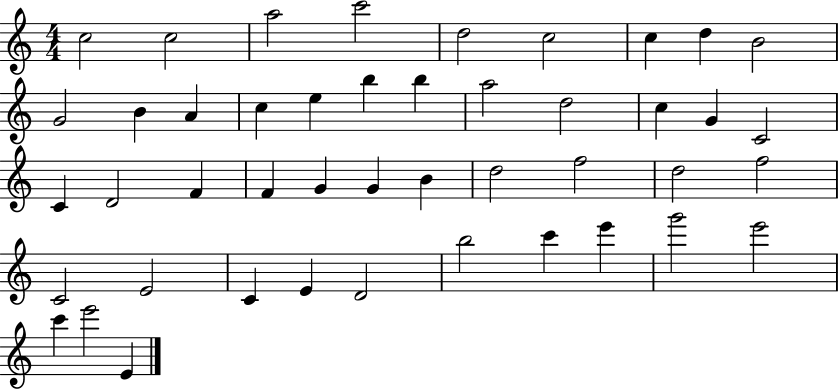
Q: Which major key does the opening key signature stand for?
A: C major